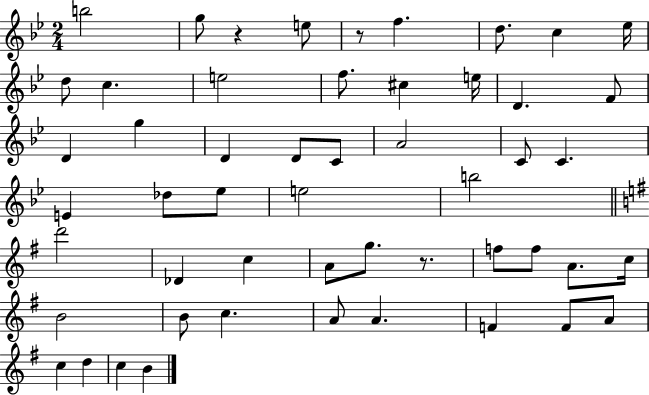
X:1
T:
M:2/4
L:1/8
K:Bb
=b4 | g z2 =e | z f3 | d3/2 c2 e/2 |
d c3 | =e4 | f3/2 ^c2 =e/2 | D3 F |
D2 g2 | D2 D C | A4 | C C3 |
=E2 _d _e | =e4 | =b4 ||
K:G
d'4 | _D2 c2 | A g3/2 z3/2 | =f =f A3/2 c/2 |
B4 | B c3 | A A3 | =F2 =F A |
c2 d2 | c2 B2 |]